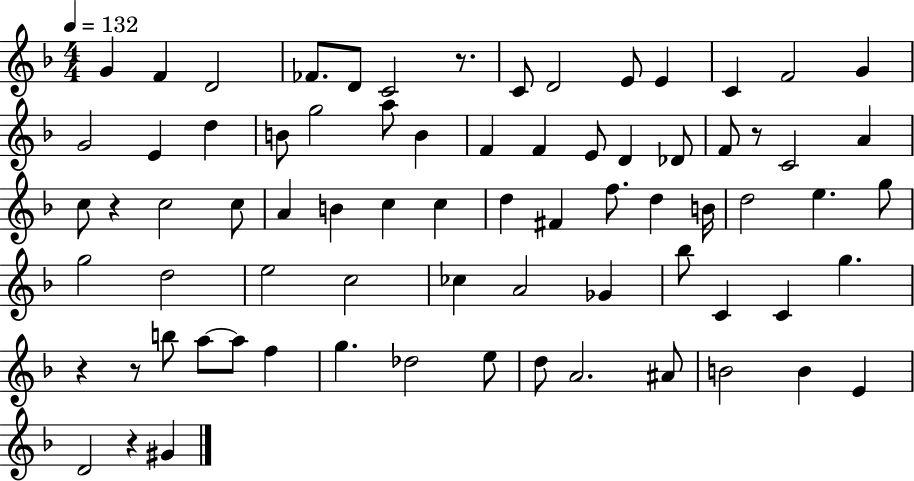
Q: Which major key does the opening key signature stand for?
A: F major